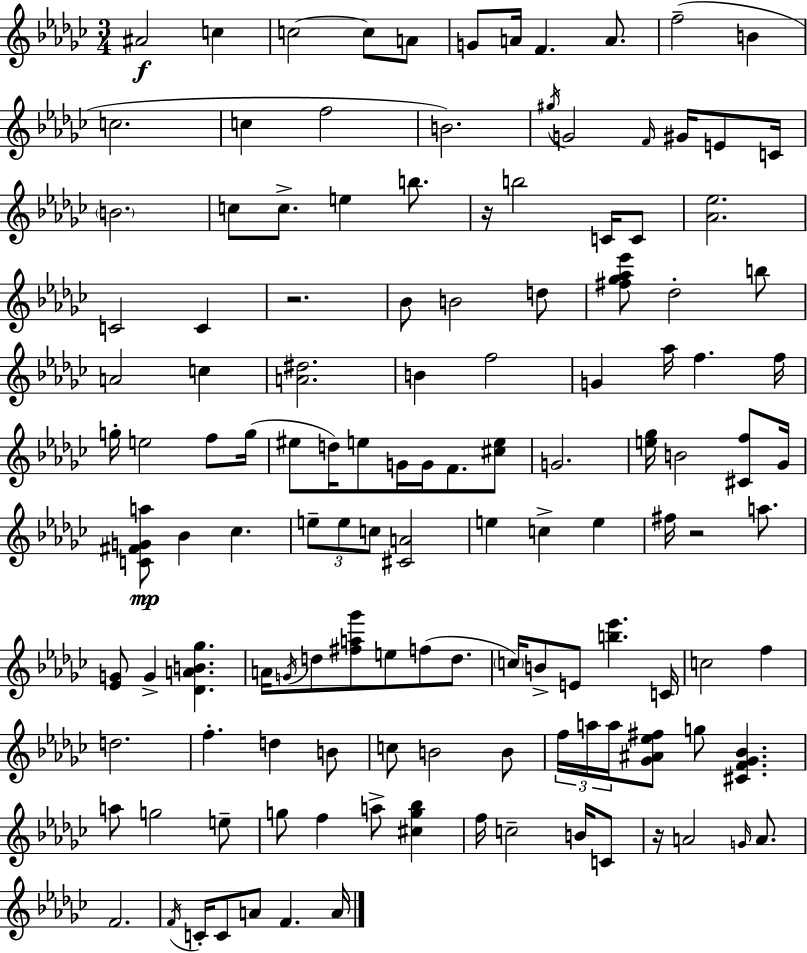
X:1
T:
M:3/4
L:1/8
K:Ebm
!f!^A4 =c2 | =c4- =c =A | =G =A/2 F3 =A3/2 | (!tenuto!f4 =B2 |
=c6 | =c2 f4 | =B6) | {/^g/2} =G4 {F/2} ^G/2 =E =C/2 |
=B6 | =c !accent!=c3/2 =e2 =b3/2 | z/2 =b4 =C/2 =C | [Ae]6 |
=C4 =C2 | z6 | B =B4 =d | [^fgae'] .d4 =b |
=A4 =c2 | [=A^d]6 | =B2 f4 | =G2 a/2 f3 f/2 |
.=g/2 =e4 f (=g/2 | ^e =d/2) =e =G/2 =G/2 F3/2 [^c=e] | =G6 | [=eg]/2 =B4 [^Cf] G/2 |
!mp![=C^F=G=a] B2 _c3 | (3!tenuto!=e =e =c [^C=A]4 | =e2 !accent!=c2 =e2 | ^f/2 z4 =a3/2 |
[E=G] !accent!=G2 [D=A=B_g]3 | =A/2 {/=G/2} =d [^f=a_g'] =e (=f =d3/2 | =c/2) !accent!=B =E [=b_e']3 =C/2 | =c4 f2 |
=d6 | .f3 =d2 =B | =c =B4 =B | (3f/2 =a/2 =a/2 [G^Ae^f] =g [^C=F_GB]3 |
=a =g4 !tenuto!=e | =g f2 !accent!=a [^c=gb]2 | f/2 !tenuto!=c4 =B/2 =C | z/2 =A4 {=G/2} =A3/2 |
F6 | {/F/2} .=C/2 =C =A F3 =A/2 |]